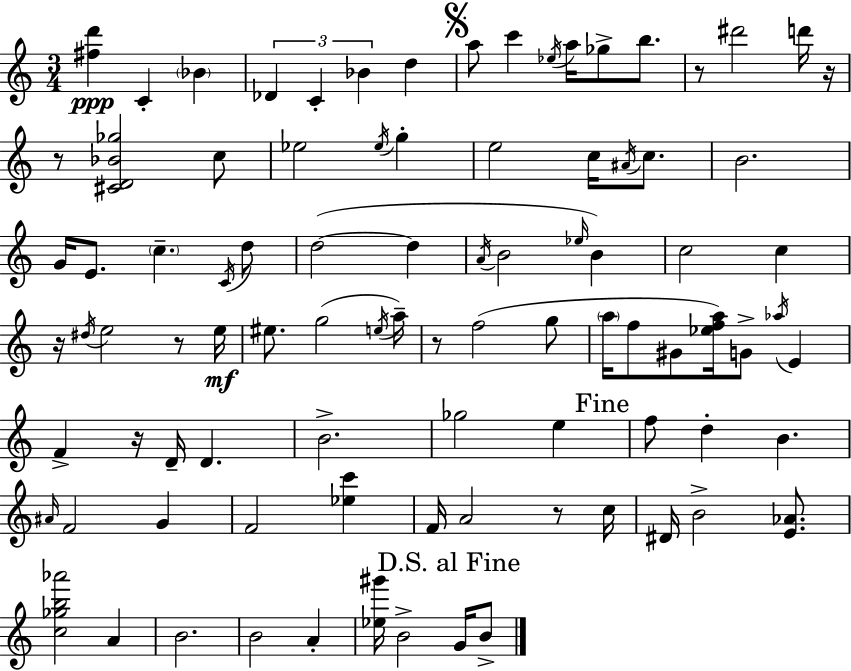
{
  \clef treble
  \numericTimeSignature
  \time 3/4
  \key a \minor
  <fis'' d'''>4\ppp c'4-. \parenthesize bes'4 | \tuplet 3/2 { des'4 c'4-. bes'4 } d''4 | \mark \markup { \musicglyph "scripts.segno" } a''8 c'''4 \acciaccatura { ees''16 } a''16 ges''8-> b''8. | r8 dis'''2 d'''16 r16 | \break r8 <cis' d' bes' ges''>2 c''8 | ees''2 \acciaccatura { ees''16 } g''4-. | e''2 c''16 \acciaccatura { ais'16 } c''8. | b'2. | \break g'16 e'8. \parenthesize c''4.-- \acciaccatura { c'16 } d''8 | d''2~( d''4 | \acciaccatura { a'16 } b'2 \grace { ees''16 } b'4) | c''2 c''4 | \break r16 \acciaccatura { dis''16 } e''2 r8 e''16\mf | eis''8. g''2( \acciaccatura { e''16 } a''16--) | r8 f''2( g''8 | \parenthesize a''16 f''8 gis'8 <ees'' f'' a''>16) g'8-> \acciaccatura { aes''16 } e'4 | \break f'4-> r16 d'16-- d'4. | b'2.-> | ges''2 e''4 | \once \override Score.RehearsalMark.break-visibility = #begin-of-line-invisible \once \override Score.RehearsalMark.self-alignment-X = #RIGHT \mark "Fine" f''8 d''4-. b'4. | \break \grace { ais'16 } f'2 g'4 | f'2 <ees'' c'''>4 | f'16 a'2 r8 c''16 | dis'16 b'2-> <e' aes'>8. | \break <c'' ges'' b'' aes'''>2 a'4 | b'2. | b'2 a'4-. | <ees'' gis'''>16 b'2-> g'16 b'8-> | \break \once \override Score.RehearsalMark.break-visibility = #begin-of-line-invisible \once \override Score.RehearsalMark.self-alignment-X = #RIGHT \mark "D.S. al Fine" \bar "|."
}